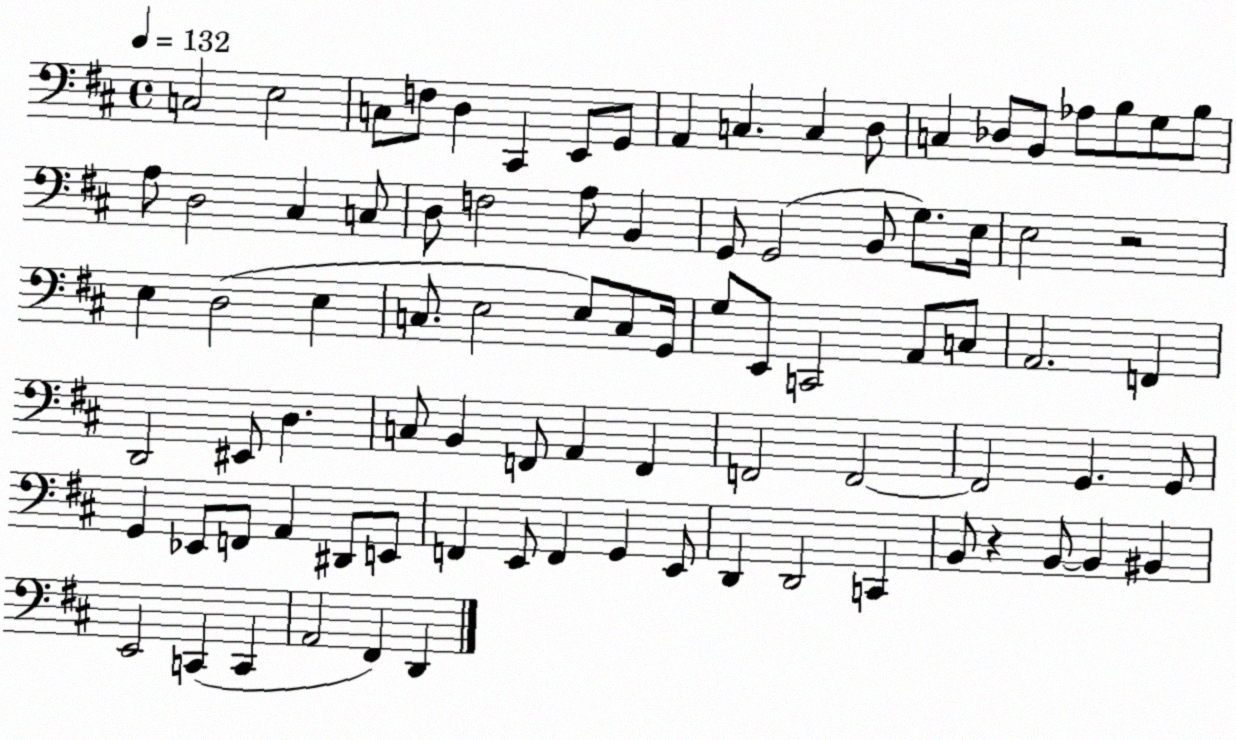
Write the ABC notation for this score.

X:1
T:
M:C
L:1/8
Q:1/4=132
K:D clef=bass
=C,4 E,4 | =C, =F, D,2 ^C,,2 E,, G,, | A,,2 =C,3 =C,2 D, | =C,2 _D, B,, _A, B, G, B, |
A, D,4 C,2 =C, | D, =F,4 A, B,,2 | G,, (G,,4 B,, G,3/2) E,/2 | E,4 z4 |
E,2 (D,4 E,2 | =C,3/2 E,4 E,) =C, G,,/2 | G, E,, =C,,4 A,, =C, | A,,6 =F,,2 |
D,,4 ^E,, D,3 | =C, B,,2 =F,, A,,2 =F,,2 | =F,,4 =F,,4- | =F,,4 G,,3 G,, |
G,,2 _E,, =F,, A,,2 ^D,, =E,, | =F,,2 E,, =F,,2 G,,2 E,, | D,,2 D,,4 =C,,2 | B,, z2 B,,- B,,2 ^B,,2 |
E,,4 (=C,,2 =C,,2 | A,,4 F,,2) D,,2 |]